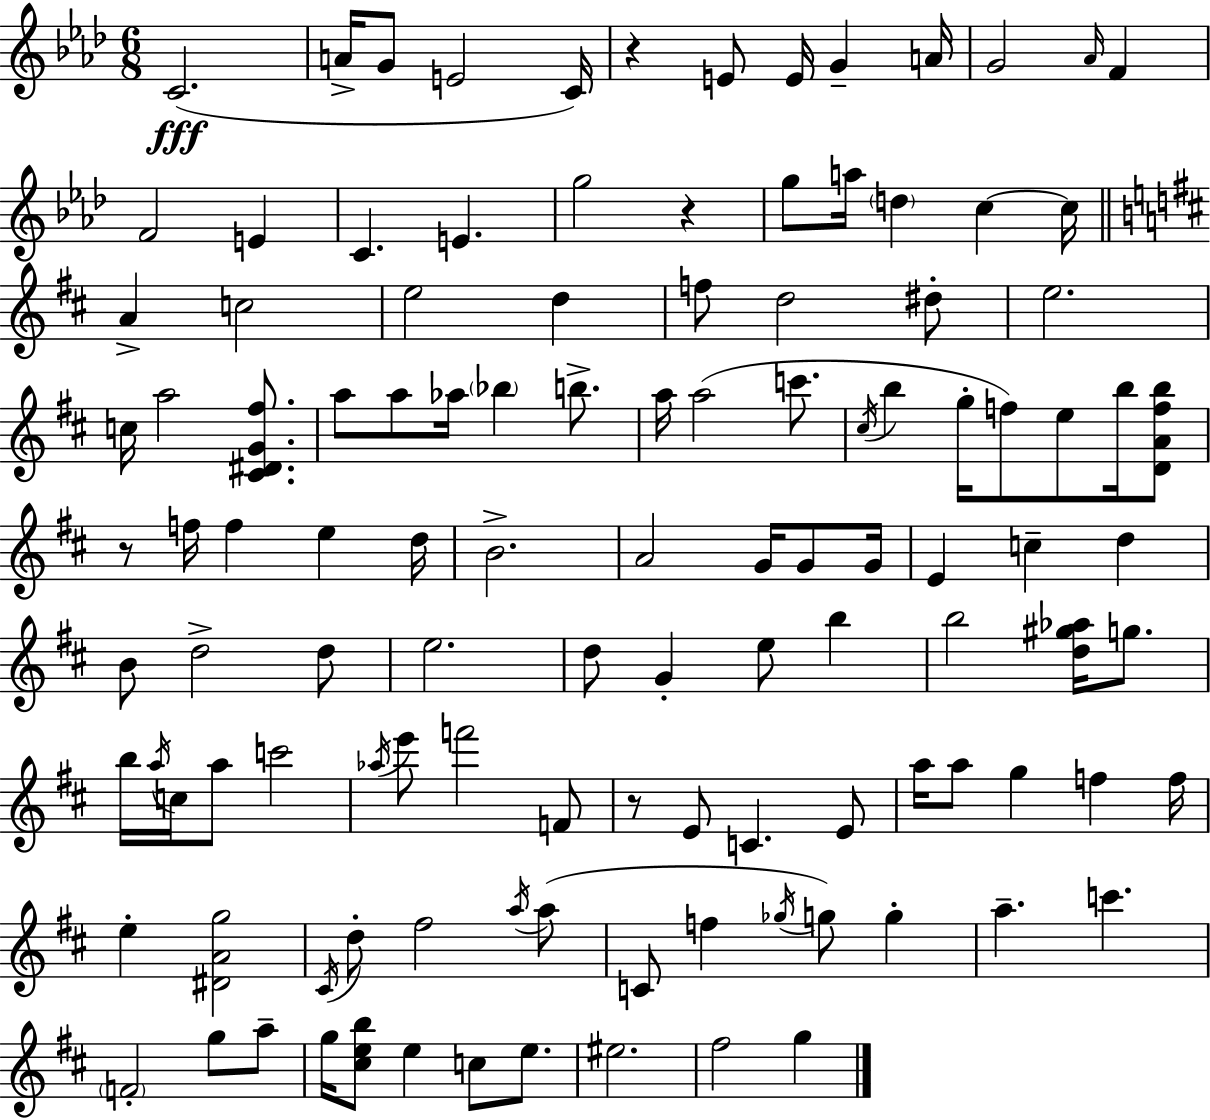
X:1
T:
M:6/8
L:1/8
K:Fm
(!fff!C6 | !accent!=A/2 G =E4 C/2) | z2 =E =E/2 !tenuto!G2 =A/2 | G4 {A/2} F2 |
F4 =E2 | C3 =E3 | g4 z2 | g =a/2 =d2 c2- c/2 ||
K:D
!accent!A2 =c4 | e4 d2 | =f d4 .^d | e6 |
=c/2 a4 [^C^DGf]3/2 | a a _a/2 _b2 !accent!=b3/2 | a/2 (a4 =c'3/2 | {/c/2} b2 .g/2 =f) e b/2 [DA=fb] |
z =f/2 =f2 e2 d/2 | !accent!B6 | A4 G/2 G G/2 | E2 !tenuto!=c2 d2 |
B !accent!d4 d | e6 | d .G2 e b2 | b4 [d^g_a]/2 =g3/2 |
b/2 {/a/2} =c/2 a =c'4 | {/_a/2} e' =f'4 =F | z E =C3 E | a/2 a g2 =f2 =f/2 |
.e2 [^DAg]4 | {/C/2} .d f4 {/a/2} (a | =C =f2 {/_g/2} =g) .=g2 | !tenuto!a3 =c'3 |
.=F4 g !tenuto!a | g/2 [ceb] e2 =c e3/2 | ^e6 | f4 g2 |]